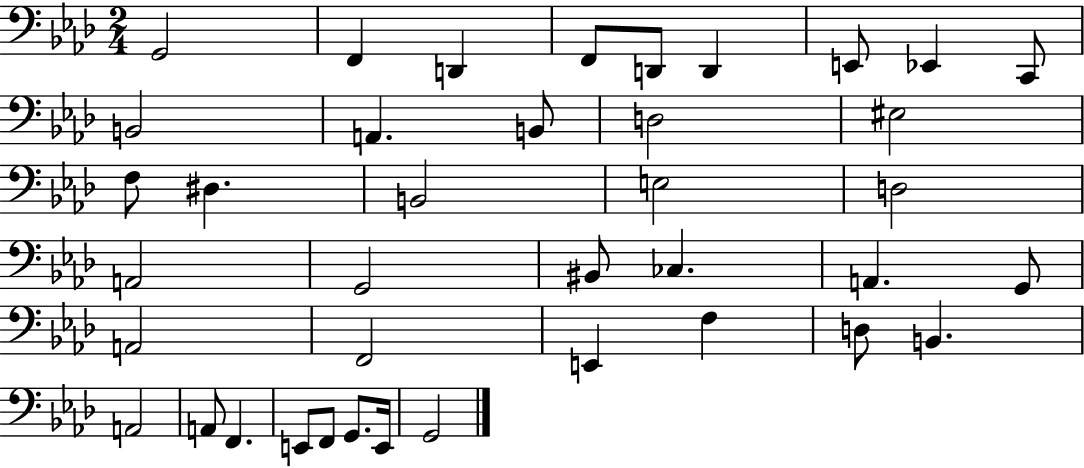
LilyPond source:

{
  \clef bass
  \numericTimeSignature
  \time 2/4
  \key aes \major
  g,2 | f,4 d,4 | f,8 d,8 d,4 | e,8 ees,4 c,8 | \break b,2 | a,4. b,8 | d2 | eis2 | \break f8 dis4. | b,2 | e2 | d2 | \break a,2 | g,2 | bis,8 ces4. | a,4. g,8 | \break a,2 | f,2 | e,4 f4 | d8 b,4. | \break a,2 | a,8 f,4. | e,8 f,8 g,8. e,16 | g,2 | \break \bar "|."
}